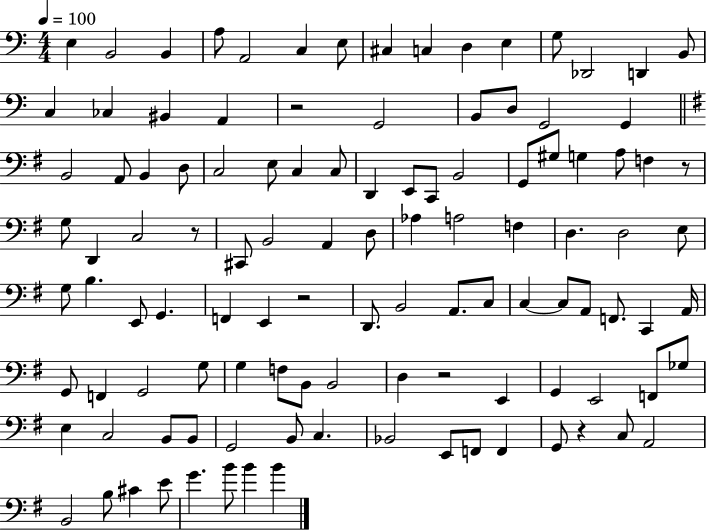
{
  \clef bass
  \numericTimeSignature
  \time 4/4
  \key c \major
  \tempo 4 = 100
  e4 b,2 b,4 | a8 a,2 c4 e8 | cis4 c4 d4 e4 | g8 des,2 d,4 b,8 | \break c4 ces4 bis,4 a,4 | r2 g,2 | b,8 d8 g,2 g,4 | \bar "||" \break \key g \major b,2 a,8 b,4 d8 | c2 e8 c4 c8 | d,4 e,8 c,8 b,2 | g,8 gis8 g4 a8 f4 r8 | \break g8 d,4 c2 r8 | cis,8 b,2 a,4 d8 | aes4 a2 f4 | d4. d2 e8 | \break g8 b4. e,8 g,4. | f,4 e,4 r2 | d,8. b,2 a,8. c8 | c4~ c8 a,8 f,8. c,4 a,16 | \break g,8 f,4 g,2 g8 | g4 f8 b,8 b,2 | d4 r2 e,4 | g,4 e,2 f,8 ges8 | \break e4 c2 b,8 b,8 | g,2 b,8 c4. | bes,2 e,8 f,8 f,4 | g,8 r4 c8 a,2 | \break b,2 b8 cis'4 e'8 | g'4. b'8 b'4 b'4 | \bar "|."
}